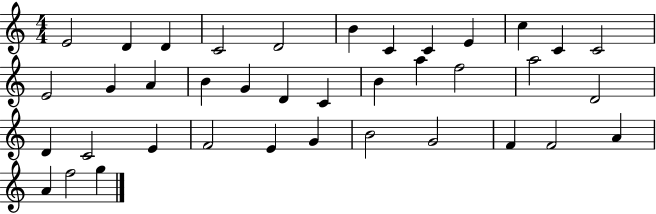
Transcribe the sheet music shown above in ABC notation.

X:1
T:
M:4/4
L:1/8
K:C
E4 D2 D2 | C4 D4 | B2 C2 C2 E2 | c2 C2 C4 |
E4 G2 A2 | B2 G2 D2 C2 | B2 a2 f4 | a4 D4 |
D2 C4 E2 | F4 E2 G2 | B4 G4 | F2 F4 A2 |
A2 f4 g2 |]